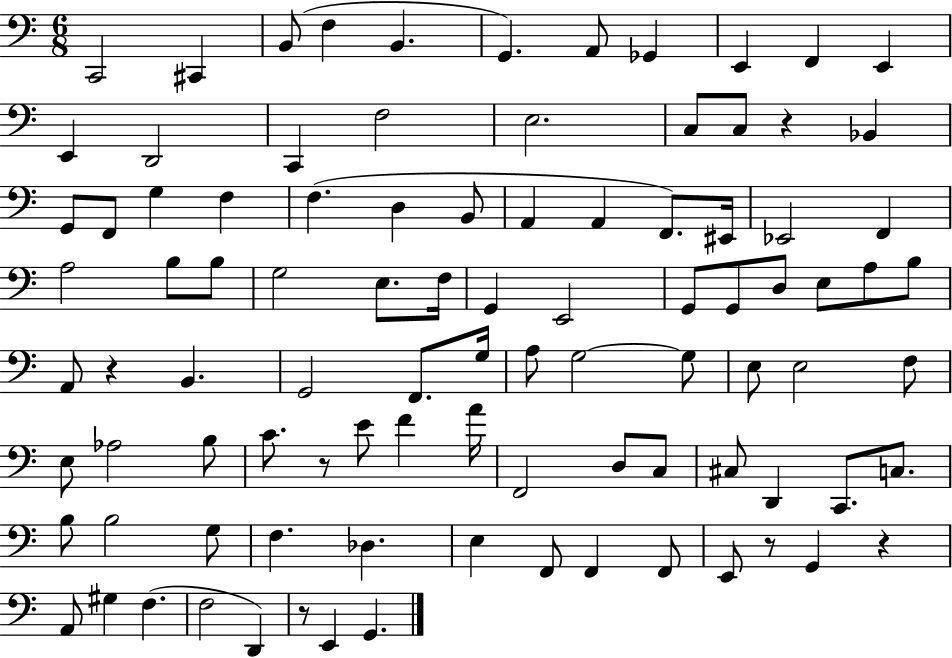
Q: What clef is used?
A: bass